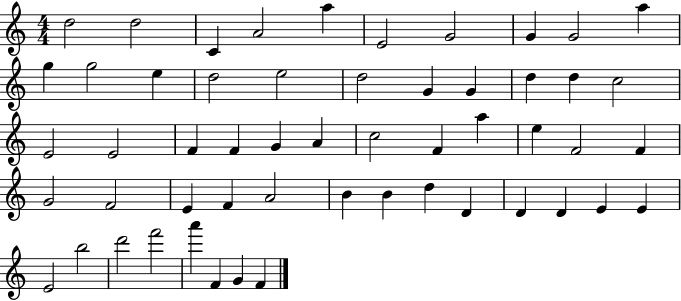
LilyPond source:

{
  \clef treble
  \numericTimeSignature
  \time 4/4
  \key c \major
  d''2 d''2 | c'4 a'2 a''4 | e'2 g'2 | g'4 g'2 a''4 | \break g''4 g''2 e''4 | d''2 e''2 | d''2 g'4 g'4 | d''4 d''4 c''2 | \break e'2 e'2 | f'4 f'4 g'4 a'4 | c''2 f'4 a''4 | e''4 f'2 f'4 | \break g'2 f'2 | e'4 f'4 a'2 | b'4 b'4 d''4 d'4 | d'4 d'4 e'4 e'4 | \break e'2 b''2 | d'''2 f'''2 | a'''4 f'4 g'4 f'4 | \bar "|."
}